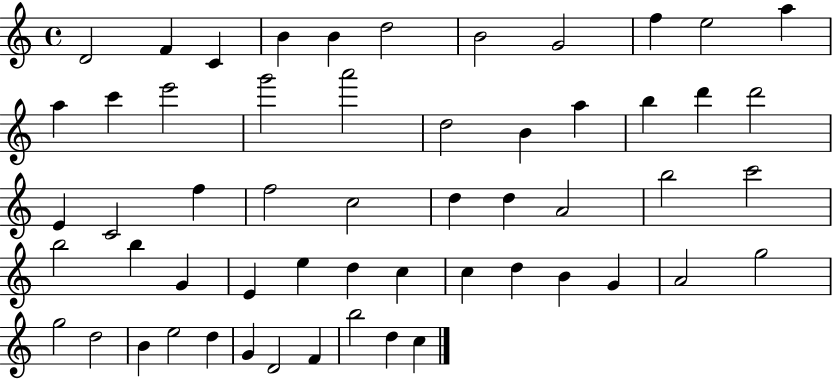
{
  \clef treble
  \time 4/4
  \defaultTimeSignature
  \key c \major
  d'2 f'4 c'4 | b'4 b'4 d''2 | b'2 g'2 | f''4 e''2 a''4 | \break a''4 c'''4 e'''2 | g'''2 a'''2 | d''2 b'4 a''4 | b''4 d'''4 d'''2 | \break e'4 c'2 f''4 | f''2 c''2 | d''4 d''4 a'2 | b''2 c'''2 | \break b''2 b''4 g'4 | e'4 e''4 d''4 c''4 | c''4 d''4 b'4 g'4 | a'2 g''2 | \break g''2 d''2 | b'4 e''2 d''4 | g'4 d'2 f'4 | b''2 d''4 c''4 | \break \bar "|."
}